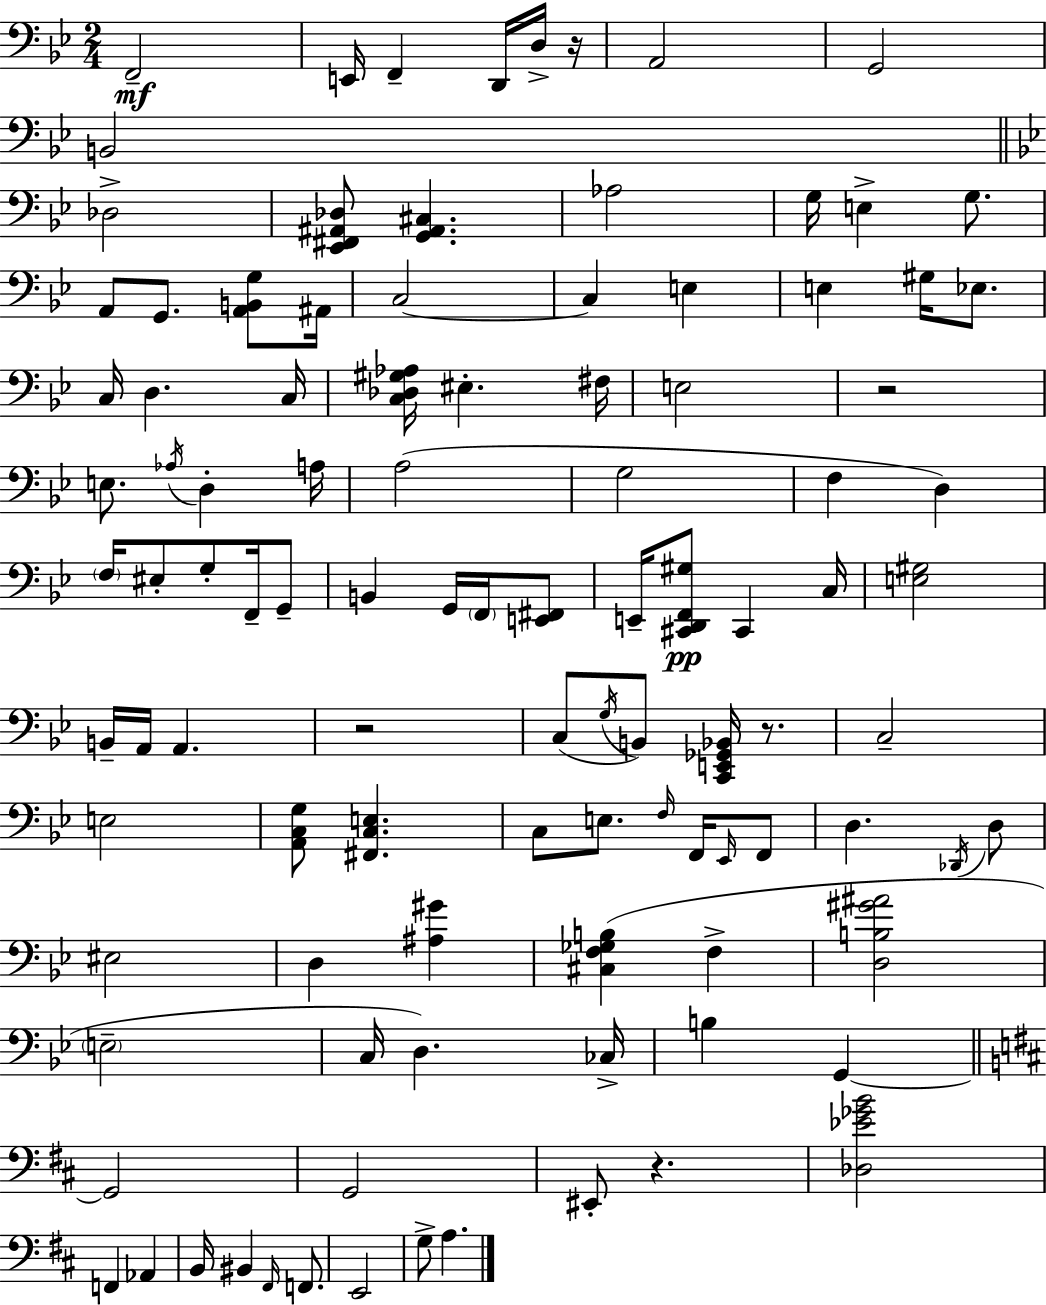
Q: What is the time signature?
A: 2/4